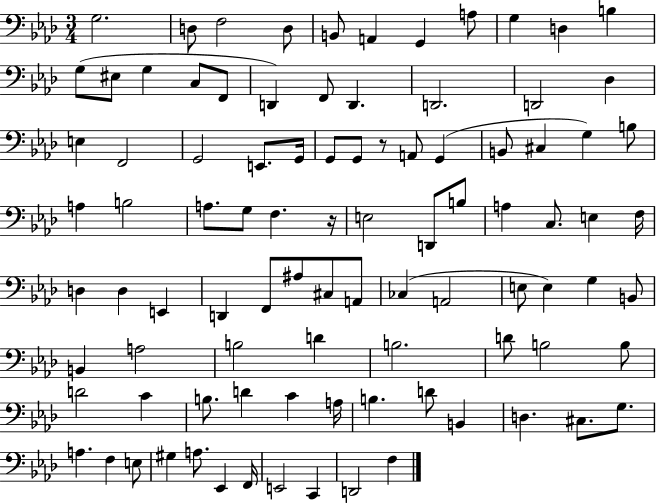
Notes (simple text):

G3/h. D3/e F3/h D3/e B2/e A2/q G2/q A3/e G3/q D3/q B3/q G3/e E#3/e G3/q C3/e F2/e D2/q F2/e D2/q. D2/h. D2/h Db3/q E3/q F2/h G2/h E2/e. G2/s G2/e G2/e R/e A2/e G2/q B2/e C#3/q G3/q B3/e A3/q B3/h A3/e. G3/e F3/q. R/s E3/h D2/e B3/e A3/q C3/e. E3/q F3/s D3/q D3/q E2/q D2/q F2/e A#3/e C#3/e A2/e Cb3/q A2/h E3/e E3/q G3/q B2/e B2/q A3/h B3/h D4/q B3/h. D4/e B3/h B3/e D4/h C4/q B3/e. D4/q C4/q A3/s B3/q. D4/e B2/q D3/q. C#3/e. G3/e. A3/q. F3/q E3/e G#3/q A3/e. Eb2/q F2/s E2/h C2/q D2/h F3/q